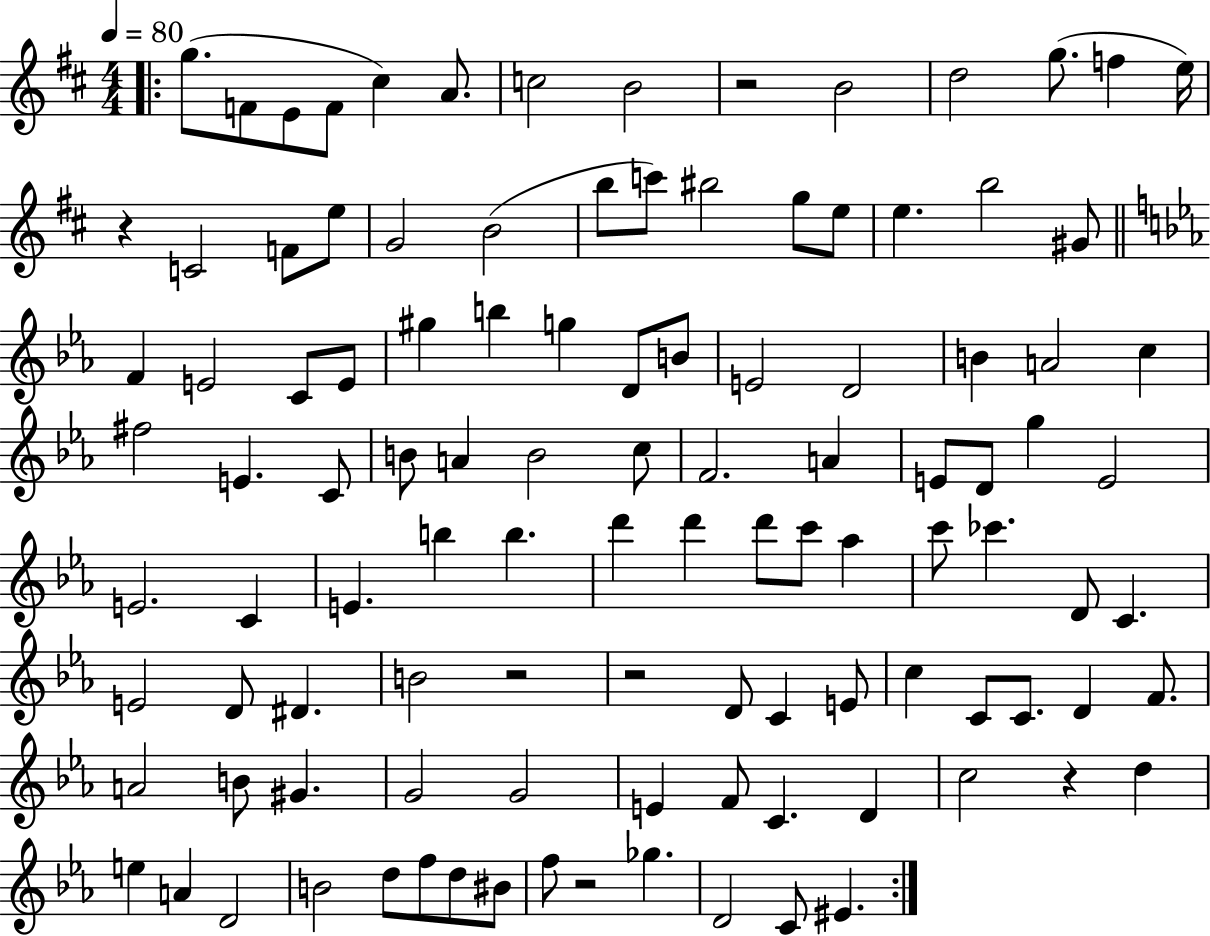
X:1
T:
M:4/4
L:1/8
Q:1/4=80
K:D
|: (g3/2 =F E =F c2) A3/2 | =c4 B4 | z4 B4 | d4 (g3/2 =f2 e/2) |
z2 =C4 =F e | G4 (B4 | b =c') ^b4 g e | e3 b4 ^G ||
K:Cm
F2 =E4 C =E | ^g2 =b2 =g2 D =B | =E4 D4 | =B2 =A4 c2 |
^f4 =E3 C | =B =A2 =B4 c | F6 =A2 | =E D g2 =E4 |
=E6 C2 | =E3 =b2 =b3 | d'2 d'2 d' c' a2 | c' _c'3 D =C3 |
=E4 D ^D3 | =B4 z4 | z4 D C2 =E | c2 C C3/2 D2 F3/2 |
=A4 =B ^G3 | G4 G4 | =E2 F C3 D2 | c4 z2 d2 |
=e2 =A2 D4 | =B4 d f d ^B | f z4 _g3 | D4 C ^E3 :|